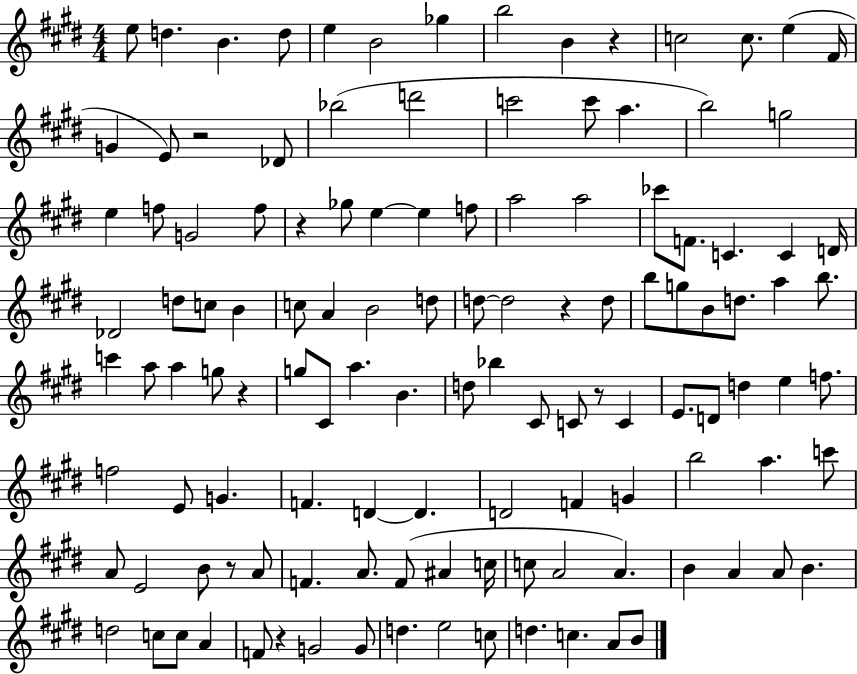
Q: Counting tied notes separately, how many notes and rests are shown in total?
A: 123